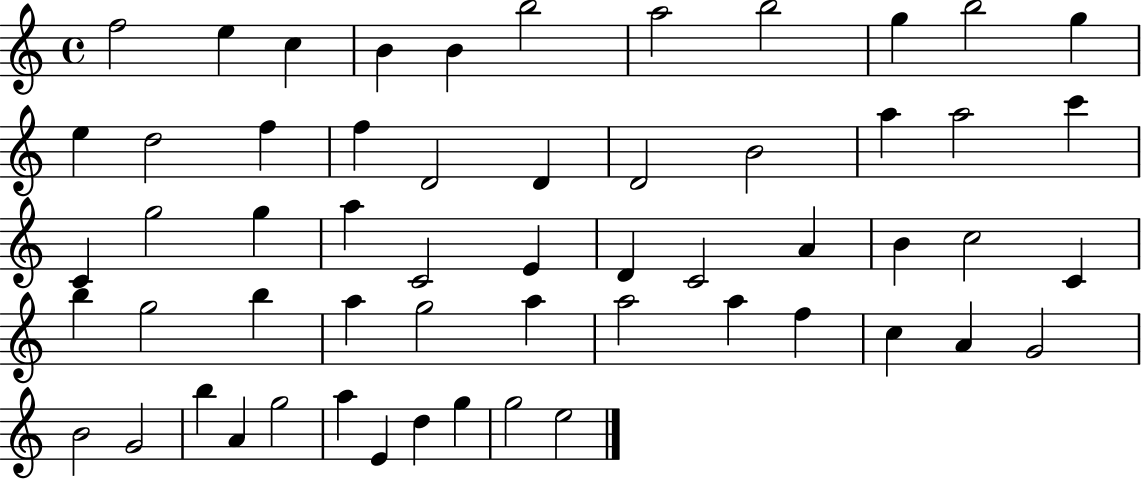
{
  \clef treble
  \time 4/4
  \defaultTimeSignature
  \key c \major
  f''2 e''4 c''4 | b'4 b'4 b''2 | a''2 b''2 | g''4 b''2 g''4 | \break e''4 d''2 f''4 | f''4 d'2 d'4 | d'2 b'2 | a''4 a''2 c'''4 | \break c'4 g''2 g''4 | a''4 c'2 e'4 | d'4 c'2 a'4 | b'4 c''2 c'4 | \break b''4 g''2 b''4 | a''4 g''2 a''4 | a''2 a''4 f''4 | c''4 a'4 g'2 | \break b'2 g'2 | b''4 a'4 g''2 | a''4 e'4 d''4 g''4 | g''2 e''2 | \break \bar "|."
}